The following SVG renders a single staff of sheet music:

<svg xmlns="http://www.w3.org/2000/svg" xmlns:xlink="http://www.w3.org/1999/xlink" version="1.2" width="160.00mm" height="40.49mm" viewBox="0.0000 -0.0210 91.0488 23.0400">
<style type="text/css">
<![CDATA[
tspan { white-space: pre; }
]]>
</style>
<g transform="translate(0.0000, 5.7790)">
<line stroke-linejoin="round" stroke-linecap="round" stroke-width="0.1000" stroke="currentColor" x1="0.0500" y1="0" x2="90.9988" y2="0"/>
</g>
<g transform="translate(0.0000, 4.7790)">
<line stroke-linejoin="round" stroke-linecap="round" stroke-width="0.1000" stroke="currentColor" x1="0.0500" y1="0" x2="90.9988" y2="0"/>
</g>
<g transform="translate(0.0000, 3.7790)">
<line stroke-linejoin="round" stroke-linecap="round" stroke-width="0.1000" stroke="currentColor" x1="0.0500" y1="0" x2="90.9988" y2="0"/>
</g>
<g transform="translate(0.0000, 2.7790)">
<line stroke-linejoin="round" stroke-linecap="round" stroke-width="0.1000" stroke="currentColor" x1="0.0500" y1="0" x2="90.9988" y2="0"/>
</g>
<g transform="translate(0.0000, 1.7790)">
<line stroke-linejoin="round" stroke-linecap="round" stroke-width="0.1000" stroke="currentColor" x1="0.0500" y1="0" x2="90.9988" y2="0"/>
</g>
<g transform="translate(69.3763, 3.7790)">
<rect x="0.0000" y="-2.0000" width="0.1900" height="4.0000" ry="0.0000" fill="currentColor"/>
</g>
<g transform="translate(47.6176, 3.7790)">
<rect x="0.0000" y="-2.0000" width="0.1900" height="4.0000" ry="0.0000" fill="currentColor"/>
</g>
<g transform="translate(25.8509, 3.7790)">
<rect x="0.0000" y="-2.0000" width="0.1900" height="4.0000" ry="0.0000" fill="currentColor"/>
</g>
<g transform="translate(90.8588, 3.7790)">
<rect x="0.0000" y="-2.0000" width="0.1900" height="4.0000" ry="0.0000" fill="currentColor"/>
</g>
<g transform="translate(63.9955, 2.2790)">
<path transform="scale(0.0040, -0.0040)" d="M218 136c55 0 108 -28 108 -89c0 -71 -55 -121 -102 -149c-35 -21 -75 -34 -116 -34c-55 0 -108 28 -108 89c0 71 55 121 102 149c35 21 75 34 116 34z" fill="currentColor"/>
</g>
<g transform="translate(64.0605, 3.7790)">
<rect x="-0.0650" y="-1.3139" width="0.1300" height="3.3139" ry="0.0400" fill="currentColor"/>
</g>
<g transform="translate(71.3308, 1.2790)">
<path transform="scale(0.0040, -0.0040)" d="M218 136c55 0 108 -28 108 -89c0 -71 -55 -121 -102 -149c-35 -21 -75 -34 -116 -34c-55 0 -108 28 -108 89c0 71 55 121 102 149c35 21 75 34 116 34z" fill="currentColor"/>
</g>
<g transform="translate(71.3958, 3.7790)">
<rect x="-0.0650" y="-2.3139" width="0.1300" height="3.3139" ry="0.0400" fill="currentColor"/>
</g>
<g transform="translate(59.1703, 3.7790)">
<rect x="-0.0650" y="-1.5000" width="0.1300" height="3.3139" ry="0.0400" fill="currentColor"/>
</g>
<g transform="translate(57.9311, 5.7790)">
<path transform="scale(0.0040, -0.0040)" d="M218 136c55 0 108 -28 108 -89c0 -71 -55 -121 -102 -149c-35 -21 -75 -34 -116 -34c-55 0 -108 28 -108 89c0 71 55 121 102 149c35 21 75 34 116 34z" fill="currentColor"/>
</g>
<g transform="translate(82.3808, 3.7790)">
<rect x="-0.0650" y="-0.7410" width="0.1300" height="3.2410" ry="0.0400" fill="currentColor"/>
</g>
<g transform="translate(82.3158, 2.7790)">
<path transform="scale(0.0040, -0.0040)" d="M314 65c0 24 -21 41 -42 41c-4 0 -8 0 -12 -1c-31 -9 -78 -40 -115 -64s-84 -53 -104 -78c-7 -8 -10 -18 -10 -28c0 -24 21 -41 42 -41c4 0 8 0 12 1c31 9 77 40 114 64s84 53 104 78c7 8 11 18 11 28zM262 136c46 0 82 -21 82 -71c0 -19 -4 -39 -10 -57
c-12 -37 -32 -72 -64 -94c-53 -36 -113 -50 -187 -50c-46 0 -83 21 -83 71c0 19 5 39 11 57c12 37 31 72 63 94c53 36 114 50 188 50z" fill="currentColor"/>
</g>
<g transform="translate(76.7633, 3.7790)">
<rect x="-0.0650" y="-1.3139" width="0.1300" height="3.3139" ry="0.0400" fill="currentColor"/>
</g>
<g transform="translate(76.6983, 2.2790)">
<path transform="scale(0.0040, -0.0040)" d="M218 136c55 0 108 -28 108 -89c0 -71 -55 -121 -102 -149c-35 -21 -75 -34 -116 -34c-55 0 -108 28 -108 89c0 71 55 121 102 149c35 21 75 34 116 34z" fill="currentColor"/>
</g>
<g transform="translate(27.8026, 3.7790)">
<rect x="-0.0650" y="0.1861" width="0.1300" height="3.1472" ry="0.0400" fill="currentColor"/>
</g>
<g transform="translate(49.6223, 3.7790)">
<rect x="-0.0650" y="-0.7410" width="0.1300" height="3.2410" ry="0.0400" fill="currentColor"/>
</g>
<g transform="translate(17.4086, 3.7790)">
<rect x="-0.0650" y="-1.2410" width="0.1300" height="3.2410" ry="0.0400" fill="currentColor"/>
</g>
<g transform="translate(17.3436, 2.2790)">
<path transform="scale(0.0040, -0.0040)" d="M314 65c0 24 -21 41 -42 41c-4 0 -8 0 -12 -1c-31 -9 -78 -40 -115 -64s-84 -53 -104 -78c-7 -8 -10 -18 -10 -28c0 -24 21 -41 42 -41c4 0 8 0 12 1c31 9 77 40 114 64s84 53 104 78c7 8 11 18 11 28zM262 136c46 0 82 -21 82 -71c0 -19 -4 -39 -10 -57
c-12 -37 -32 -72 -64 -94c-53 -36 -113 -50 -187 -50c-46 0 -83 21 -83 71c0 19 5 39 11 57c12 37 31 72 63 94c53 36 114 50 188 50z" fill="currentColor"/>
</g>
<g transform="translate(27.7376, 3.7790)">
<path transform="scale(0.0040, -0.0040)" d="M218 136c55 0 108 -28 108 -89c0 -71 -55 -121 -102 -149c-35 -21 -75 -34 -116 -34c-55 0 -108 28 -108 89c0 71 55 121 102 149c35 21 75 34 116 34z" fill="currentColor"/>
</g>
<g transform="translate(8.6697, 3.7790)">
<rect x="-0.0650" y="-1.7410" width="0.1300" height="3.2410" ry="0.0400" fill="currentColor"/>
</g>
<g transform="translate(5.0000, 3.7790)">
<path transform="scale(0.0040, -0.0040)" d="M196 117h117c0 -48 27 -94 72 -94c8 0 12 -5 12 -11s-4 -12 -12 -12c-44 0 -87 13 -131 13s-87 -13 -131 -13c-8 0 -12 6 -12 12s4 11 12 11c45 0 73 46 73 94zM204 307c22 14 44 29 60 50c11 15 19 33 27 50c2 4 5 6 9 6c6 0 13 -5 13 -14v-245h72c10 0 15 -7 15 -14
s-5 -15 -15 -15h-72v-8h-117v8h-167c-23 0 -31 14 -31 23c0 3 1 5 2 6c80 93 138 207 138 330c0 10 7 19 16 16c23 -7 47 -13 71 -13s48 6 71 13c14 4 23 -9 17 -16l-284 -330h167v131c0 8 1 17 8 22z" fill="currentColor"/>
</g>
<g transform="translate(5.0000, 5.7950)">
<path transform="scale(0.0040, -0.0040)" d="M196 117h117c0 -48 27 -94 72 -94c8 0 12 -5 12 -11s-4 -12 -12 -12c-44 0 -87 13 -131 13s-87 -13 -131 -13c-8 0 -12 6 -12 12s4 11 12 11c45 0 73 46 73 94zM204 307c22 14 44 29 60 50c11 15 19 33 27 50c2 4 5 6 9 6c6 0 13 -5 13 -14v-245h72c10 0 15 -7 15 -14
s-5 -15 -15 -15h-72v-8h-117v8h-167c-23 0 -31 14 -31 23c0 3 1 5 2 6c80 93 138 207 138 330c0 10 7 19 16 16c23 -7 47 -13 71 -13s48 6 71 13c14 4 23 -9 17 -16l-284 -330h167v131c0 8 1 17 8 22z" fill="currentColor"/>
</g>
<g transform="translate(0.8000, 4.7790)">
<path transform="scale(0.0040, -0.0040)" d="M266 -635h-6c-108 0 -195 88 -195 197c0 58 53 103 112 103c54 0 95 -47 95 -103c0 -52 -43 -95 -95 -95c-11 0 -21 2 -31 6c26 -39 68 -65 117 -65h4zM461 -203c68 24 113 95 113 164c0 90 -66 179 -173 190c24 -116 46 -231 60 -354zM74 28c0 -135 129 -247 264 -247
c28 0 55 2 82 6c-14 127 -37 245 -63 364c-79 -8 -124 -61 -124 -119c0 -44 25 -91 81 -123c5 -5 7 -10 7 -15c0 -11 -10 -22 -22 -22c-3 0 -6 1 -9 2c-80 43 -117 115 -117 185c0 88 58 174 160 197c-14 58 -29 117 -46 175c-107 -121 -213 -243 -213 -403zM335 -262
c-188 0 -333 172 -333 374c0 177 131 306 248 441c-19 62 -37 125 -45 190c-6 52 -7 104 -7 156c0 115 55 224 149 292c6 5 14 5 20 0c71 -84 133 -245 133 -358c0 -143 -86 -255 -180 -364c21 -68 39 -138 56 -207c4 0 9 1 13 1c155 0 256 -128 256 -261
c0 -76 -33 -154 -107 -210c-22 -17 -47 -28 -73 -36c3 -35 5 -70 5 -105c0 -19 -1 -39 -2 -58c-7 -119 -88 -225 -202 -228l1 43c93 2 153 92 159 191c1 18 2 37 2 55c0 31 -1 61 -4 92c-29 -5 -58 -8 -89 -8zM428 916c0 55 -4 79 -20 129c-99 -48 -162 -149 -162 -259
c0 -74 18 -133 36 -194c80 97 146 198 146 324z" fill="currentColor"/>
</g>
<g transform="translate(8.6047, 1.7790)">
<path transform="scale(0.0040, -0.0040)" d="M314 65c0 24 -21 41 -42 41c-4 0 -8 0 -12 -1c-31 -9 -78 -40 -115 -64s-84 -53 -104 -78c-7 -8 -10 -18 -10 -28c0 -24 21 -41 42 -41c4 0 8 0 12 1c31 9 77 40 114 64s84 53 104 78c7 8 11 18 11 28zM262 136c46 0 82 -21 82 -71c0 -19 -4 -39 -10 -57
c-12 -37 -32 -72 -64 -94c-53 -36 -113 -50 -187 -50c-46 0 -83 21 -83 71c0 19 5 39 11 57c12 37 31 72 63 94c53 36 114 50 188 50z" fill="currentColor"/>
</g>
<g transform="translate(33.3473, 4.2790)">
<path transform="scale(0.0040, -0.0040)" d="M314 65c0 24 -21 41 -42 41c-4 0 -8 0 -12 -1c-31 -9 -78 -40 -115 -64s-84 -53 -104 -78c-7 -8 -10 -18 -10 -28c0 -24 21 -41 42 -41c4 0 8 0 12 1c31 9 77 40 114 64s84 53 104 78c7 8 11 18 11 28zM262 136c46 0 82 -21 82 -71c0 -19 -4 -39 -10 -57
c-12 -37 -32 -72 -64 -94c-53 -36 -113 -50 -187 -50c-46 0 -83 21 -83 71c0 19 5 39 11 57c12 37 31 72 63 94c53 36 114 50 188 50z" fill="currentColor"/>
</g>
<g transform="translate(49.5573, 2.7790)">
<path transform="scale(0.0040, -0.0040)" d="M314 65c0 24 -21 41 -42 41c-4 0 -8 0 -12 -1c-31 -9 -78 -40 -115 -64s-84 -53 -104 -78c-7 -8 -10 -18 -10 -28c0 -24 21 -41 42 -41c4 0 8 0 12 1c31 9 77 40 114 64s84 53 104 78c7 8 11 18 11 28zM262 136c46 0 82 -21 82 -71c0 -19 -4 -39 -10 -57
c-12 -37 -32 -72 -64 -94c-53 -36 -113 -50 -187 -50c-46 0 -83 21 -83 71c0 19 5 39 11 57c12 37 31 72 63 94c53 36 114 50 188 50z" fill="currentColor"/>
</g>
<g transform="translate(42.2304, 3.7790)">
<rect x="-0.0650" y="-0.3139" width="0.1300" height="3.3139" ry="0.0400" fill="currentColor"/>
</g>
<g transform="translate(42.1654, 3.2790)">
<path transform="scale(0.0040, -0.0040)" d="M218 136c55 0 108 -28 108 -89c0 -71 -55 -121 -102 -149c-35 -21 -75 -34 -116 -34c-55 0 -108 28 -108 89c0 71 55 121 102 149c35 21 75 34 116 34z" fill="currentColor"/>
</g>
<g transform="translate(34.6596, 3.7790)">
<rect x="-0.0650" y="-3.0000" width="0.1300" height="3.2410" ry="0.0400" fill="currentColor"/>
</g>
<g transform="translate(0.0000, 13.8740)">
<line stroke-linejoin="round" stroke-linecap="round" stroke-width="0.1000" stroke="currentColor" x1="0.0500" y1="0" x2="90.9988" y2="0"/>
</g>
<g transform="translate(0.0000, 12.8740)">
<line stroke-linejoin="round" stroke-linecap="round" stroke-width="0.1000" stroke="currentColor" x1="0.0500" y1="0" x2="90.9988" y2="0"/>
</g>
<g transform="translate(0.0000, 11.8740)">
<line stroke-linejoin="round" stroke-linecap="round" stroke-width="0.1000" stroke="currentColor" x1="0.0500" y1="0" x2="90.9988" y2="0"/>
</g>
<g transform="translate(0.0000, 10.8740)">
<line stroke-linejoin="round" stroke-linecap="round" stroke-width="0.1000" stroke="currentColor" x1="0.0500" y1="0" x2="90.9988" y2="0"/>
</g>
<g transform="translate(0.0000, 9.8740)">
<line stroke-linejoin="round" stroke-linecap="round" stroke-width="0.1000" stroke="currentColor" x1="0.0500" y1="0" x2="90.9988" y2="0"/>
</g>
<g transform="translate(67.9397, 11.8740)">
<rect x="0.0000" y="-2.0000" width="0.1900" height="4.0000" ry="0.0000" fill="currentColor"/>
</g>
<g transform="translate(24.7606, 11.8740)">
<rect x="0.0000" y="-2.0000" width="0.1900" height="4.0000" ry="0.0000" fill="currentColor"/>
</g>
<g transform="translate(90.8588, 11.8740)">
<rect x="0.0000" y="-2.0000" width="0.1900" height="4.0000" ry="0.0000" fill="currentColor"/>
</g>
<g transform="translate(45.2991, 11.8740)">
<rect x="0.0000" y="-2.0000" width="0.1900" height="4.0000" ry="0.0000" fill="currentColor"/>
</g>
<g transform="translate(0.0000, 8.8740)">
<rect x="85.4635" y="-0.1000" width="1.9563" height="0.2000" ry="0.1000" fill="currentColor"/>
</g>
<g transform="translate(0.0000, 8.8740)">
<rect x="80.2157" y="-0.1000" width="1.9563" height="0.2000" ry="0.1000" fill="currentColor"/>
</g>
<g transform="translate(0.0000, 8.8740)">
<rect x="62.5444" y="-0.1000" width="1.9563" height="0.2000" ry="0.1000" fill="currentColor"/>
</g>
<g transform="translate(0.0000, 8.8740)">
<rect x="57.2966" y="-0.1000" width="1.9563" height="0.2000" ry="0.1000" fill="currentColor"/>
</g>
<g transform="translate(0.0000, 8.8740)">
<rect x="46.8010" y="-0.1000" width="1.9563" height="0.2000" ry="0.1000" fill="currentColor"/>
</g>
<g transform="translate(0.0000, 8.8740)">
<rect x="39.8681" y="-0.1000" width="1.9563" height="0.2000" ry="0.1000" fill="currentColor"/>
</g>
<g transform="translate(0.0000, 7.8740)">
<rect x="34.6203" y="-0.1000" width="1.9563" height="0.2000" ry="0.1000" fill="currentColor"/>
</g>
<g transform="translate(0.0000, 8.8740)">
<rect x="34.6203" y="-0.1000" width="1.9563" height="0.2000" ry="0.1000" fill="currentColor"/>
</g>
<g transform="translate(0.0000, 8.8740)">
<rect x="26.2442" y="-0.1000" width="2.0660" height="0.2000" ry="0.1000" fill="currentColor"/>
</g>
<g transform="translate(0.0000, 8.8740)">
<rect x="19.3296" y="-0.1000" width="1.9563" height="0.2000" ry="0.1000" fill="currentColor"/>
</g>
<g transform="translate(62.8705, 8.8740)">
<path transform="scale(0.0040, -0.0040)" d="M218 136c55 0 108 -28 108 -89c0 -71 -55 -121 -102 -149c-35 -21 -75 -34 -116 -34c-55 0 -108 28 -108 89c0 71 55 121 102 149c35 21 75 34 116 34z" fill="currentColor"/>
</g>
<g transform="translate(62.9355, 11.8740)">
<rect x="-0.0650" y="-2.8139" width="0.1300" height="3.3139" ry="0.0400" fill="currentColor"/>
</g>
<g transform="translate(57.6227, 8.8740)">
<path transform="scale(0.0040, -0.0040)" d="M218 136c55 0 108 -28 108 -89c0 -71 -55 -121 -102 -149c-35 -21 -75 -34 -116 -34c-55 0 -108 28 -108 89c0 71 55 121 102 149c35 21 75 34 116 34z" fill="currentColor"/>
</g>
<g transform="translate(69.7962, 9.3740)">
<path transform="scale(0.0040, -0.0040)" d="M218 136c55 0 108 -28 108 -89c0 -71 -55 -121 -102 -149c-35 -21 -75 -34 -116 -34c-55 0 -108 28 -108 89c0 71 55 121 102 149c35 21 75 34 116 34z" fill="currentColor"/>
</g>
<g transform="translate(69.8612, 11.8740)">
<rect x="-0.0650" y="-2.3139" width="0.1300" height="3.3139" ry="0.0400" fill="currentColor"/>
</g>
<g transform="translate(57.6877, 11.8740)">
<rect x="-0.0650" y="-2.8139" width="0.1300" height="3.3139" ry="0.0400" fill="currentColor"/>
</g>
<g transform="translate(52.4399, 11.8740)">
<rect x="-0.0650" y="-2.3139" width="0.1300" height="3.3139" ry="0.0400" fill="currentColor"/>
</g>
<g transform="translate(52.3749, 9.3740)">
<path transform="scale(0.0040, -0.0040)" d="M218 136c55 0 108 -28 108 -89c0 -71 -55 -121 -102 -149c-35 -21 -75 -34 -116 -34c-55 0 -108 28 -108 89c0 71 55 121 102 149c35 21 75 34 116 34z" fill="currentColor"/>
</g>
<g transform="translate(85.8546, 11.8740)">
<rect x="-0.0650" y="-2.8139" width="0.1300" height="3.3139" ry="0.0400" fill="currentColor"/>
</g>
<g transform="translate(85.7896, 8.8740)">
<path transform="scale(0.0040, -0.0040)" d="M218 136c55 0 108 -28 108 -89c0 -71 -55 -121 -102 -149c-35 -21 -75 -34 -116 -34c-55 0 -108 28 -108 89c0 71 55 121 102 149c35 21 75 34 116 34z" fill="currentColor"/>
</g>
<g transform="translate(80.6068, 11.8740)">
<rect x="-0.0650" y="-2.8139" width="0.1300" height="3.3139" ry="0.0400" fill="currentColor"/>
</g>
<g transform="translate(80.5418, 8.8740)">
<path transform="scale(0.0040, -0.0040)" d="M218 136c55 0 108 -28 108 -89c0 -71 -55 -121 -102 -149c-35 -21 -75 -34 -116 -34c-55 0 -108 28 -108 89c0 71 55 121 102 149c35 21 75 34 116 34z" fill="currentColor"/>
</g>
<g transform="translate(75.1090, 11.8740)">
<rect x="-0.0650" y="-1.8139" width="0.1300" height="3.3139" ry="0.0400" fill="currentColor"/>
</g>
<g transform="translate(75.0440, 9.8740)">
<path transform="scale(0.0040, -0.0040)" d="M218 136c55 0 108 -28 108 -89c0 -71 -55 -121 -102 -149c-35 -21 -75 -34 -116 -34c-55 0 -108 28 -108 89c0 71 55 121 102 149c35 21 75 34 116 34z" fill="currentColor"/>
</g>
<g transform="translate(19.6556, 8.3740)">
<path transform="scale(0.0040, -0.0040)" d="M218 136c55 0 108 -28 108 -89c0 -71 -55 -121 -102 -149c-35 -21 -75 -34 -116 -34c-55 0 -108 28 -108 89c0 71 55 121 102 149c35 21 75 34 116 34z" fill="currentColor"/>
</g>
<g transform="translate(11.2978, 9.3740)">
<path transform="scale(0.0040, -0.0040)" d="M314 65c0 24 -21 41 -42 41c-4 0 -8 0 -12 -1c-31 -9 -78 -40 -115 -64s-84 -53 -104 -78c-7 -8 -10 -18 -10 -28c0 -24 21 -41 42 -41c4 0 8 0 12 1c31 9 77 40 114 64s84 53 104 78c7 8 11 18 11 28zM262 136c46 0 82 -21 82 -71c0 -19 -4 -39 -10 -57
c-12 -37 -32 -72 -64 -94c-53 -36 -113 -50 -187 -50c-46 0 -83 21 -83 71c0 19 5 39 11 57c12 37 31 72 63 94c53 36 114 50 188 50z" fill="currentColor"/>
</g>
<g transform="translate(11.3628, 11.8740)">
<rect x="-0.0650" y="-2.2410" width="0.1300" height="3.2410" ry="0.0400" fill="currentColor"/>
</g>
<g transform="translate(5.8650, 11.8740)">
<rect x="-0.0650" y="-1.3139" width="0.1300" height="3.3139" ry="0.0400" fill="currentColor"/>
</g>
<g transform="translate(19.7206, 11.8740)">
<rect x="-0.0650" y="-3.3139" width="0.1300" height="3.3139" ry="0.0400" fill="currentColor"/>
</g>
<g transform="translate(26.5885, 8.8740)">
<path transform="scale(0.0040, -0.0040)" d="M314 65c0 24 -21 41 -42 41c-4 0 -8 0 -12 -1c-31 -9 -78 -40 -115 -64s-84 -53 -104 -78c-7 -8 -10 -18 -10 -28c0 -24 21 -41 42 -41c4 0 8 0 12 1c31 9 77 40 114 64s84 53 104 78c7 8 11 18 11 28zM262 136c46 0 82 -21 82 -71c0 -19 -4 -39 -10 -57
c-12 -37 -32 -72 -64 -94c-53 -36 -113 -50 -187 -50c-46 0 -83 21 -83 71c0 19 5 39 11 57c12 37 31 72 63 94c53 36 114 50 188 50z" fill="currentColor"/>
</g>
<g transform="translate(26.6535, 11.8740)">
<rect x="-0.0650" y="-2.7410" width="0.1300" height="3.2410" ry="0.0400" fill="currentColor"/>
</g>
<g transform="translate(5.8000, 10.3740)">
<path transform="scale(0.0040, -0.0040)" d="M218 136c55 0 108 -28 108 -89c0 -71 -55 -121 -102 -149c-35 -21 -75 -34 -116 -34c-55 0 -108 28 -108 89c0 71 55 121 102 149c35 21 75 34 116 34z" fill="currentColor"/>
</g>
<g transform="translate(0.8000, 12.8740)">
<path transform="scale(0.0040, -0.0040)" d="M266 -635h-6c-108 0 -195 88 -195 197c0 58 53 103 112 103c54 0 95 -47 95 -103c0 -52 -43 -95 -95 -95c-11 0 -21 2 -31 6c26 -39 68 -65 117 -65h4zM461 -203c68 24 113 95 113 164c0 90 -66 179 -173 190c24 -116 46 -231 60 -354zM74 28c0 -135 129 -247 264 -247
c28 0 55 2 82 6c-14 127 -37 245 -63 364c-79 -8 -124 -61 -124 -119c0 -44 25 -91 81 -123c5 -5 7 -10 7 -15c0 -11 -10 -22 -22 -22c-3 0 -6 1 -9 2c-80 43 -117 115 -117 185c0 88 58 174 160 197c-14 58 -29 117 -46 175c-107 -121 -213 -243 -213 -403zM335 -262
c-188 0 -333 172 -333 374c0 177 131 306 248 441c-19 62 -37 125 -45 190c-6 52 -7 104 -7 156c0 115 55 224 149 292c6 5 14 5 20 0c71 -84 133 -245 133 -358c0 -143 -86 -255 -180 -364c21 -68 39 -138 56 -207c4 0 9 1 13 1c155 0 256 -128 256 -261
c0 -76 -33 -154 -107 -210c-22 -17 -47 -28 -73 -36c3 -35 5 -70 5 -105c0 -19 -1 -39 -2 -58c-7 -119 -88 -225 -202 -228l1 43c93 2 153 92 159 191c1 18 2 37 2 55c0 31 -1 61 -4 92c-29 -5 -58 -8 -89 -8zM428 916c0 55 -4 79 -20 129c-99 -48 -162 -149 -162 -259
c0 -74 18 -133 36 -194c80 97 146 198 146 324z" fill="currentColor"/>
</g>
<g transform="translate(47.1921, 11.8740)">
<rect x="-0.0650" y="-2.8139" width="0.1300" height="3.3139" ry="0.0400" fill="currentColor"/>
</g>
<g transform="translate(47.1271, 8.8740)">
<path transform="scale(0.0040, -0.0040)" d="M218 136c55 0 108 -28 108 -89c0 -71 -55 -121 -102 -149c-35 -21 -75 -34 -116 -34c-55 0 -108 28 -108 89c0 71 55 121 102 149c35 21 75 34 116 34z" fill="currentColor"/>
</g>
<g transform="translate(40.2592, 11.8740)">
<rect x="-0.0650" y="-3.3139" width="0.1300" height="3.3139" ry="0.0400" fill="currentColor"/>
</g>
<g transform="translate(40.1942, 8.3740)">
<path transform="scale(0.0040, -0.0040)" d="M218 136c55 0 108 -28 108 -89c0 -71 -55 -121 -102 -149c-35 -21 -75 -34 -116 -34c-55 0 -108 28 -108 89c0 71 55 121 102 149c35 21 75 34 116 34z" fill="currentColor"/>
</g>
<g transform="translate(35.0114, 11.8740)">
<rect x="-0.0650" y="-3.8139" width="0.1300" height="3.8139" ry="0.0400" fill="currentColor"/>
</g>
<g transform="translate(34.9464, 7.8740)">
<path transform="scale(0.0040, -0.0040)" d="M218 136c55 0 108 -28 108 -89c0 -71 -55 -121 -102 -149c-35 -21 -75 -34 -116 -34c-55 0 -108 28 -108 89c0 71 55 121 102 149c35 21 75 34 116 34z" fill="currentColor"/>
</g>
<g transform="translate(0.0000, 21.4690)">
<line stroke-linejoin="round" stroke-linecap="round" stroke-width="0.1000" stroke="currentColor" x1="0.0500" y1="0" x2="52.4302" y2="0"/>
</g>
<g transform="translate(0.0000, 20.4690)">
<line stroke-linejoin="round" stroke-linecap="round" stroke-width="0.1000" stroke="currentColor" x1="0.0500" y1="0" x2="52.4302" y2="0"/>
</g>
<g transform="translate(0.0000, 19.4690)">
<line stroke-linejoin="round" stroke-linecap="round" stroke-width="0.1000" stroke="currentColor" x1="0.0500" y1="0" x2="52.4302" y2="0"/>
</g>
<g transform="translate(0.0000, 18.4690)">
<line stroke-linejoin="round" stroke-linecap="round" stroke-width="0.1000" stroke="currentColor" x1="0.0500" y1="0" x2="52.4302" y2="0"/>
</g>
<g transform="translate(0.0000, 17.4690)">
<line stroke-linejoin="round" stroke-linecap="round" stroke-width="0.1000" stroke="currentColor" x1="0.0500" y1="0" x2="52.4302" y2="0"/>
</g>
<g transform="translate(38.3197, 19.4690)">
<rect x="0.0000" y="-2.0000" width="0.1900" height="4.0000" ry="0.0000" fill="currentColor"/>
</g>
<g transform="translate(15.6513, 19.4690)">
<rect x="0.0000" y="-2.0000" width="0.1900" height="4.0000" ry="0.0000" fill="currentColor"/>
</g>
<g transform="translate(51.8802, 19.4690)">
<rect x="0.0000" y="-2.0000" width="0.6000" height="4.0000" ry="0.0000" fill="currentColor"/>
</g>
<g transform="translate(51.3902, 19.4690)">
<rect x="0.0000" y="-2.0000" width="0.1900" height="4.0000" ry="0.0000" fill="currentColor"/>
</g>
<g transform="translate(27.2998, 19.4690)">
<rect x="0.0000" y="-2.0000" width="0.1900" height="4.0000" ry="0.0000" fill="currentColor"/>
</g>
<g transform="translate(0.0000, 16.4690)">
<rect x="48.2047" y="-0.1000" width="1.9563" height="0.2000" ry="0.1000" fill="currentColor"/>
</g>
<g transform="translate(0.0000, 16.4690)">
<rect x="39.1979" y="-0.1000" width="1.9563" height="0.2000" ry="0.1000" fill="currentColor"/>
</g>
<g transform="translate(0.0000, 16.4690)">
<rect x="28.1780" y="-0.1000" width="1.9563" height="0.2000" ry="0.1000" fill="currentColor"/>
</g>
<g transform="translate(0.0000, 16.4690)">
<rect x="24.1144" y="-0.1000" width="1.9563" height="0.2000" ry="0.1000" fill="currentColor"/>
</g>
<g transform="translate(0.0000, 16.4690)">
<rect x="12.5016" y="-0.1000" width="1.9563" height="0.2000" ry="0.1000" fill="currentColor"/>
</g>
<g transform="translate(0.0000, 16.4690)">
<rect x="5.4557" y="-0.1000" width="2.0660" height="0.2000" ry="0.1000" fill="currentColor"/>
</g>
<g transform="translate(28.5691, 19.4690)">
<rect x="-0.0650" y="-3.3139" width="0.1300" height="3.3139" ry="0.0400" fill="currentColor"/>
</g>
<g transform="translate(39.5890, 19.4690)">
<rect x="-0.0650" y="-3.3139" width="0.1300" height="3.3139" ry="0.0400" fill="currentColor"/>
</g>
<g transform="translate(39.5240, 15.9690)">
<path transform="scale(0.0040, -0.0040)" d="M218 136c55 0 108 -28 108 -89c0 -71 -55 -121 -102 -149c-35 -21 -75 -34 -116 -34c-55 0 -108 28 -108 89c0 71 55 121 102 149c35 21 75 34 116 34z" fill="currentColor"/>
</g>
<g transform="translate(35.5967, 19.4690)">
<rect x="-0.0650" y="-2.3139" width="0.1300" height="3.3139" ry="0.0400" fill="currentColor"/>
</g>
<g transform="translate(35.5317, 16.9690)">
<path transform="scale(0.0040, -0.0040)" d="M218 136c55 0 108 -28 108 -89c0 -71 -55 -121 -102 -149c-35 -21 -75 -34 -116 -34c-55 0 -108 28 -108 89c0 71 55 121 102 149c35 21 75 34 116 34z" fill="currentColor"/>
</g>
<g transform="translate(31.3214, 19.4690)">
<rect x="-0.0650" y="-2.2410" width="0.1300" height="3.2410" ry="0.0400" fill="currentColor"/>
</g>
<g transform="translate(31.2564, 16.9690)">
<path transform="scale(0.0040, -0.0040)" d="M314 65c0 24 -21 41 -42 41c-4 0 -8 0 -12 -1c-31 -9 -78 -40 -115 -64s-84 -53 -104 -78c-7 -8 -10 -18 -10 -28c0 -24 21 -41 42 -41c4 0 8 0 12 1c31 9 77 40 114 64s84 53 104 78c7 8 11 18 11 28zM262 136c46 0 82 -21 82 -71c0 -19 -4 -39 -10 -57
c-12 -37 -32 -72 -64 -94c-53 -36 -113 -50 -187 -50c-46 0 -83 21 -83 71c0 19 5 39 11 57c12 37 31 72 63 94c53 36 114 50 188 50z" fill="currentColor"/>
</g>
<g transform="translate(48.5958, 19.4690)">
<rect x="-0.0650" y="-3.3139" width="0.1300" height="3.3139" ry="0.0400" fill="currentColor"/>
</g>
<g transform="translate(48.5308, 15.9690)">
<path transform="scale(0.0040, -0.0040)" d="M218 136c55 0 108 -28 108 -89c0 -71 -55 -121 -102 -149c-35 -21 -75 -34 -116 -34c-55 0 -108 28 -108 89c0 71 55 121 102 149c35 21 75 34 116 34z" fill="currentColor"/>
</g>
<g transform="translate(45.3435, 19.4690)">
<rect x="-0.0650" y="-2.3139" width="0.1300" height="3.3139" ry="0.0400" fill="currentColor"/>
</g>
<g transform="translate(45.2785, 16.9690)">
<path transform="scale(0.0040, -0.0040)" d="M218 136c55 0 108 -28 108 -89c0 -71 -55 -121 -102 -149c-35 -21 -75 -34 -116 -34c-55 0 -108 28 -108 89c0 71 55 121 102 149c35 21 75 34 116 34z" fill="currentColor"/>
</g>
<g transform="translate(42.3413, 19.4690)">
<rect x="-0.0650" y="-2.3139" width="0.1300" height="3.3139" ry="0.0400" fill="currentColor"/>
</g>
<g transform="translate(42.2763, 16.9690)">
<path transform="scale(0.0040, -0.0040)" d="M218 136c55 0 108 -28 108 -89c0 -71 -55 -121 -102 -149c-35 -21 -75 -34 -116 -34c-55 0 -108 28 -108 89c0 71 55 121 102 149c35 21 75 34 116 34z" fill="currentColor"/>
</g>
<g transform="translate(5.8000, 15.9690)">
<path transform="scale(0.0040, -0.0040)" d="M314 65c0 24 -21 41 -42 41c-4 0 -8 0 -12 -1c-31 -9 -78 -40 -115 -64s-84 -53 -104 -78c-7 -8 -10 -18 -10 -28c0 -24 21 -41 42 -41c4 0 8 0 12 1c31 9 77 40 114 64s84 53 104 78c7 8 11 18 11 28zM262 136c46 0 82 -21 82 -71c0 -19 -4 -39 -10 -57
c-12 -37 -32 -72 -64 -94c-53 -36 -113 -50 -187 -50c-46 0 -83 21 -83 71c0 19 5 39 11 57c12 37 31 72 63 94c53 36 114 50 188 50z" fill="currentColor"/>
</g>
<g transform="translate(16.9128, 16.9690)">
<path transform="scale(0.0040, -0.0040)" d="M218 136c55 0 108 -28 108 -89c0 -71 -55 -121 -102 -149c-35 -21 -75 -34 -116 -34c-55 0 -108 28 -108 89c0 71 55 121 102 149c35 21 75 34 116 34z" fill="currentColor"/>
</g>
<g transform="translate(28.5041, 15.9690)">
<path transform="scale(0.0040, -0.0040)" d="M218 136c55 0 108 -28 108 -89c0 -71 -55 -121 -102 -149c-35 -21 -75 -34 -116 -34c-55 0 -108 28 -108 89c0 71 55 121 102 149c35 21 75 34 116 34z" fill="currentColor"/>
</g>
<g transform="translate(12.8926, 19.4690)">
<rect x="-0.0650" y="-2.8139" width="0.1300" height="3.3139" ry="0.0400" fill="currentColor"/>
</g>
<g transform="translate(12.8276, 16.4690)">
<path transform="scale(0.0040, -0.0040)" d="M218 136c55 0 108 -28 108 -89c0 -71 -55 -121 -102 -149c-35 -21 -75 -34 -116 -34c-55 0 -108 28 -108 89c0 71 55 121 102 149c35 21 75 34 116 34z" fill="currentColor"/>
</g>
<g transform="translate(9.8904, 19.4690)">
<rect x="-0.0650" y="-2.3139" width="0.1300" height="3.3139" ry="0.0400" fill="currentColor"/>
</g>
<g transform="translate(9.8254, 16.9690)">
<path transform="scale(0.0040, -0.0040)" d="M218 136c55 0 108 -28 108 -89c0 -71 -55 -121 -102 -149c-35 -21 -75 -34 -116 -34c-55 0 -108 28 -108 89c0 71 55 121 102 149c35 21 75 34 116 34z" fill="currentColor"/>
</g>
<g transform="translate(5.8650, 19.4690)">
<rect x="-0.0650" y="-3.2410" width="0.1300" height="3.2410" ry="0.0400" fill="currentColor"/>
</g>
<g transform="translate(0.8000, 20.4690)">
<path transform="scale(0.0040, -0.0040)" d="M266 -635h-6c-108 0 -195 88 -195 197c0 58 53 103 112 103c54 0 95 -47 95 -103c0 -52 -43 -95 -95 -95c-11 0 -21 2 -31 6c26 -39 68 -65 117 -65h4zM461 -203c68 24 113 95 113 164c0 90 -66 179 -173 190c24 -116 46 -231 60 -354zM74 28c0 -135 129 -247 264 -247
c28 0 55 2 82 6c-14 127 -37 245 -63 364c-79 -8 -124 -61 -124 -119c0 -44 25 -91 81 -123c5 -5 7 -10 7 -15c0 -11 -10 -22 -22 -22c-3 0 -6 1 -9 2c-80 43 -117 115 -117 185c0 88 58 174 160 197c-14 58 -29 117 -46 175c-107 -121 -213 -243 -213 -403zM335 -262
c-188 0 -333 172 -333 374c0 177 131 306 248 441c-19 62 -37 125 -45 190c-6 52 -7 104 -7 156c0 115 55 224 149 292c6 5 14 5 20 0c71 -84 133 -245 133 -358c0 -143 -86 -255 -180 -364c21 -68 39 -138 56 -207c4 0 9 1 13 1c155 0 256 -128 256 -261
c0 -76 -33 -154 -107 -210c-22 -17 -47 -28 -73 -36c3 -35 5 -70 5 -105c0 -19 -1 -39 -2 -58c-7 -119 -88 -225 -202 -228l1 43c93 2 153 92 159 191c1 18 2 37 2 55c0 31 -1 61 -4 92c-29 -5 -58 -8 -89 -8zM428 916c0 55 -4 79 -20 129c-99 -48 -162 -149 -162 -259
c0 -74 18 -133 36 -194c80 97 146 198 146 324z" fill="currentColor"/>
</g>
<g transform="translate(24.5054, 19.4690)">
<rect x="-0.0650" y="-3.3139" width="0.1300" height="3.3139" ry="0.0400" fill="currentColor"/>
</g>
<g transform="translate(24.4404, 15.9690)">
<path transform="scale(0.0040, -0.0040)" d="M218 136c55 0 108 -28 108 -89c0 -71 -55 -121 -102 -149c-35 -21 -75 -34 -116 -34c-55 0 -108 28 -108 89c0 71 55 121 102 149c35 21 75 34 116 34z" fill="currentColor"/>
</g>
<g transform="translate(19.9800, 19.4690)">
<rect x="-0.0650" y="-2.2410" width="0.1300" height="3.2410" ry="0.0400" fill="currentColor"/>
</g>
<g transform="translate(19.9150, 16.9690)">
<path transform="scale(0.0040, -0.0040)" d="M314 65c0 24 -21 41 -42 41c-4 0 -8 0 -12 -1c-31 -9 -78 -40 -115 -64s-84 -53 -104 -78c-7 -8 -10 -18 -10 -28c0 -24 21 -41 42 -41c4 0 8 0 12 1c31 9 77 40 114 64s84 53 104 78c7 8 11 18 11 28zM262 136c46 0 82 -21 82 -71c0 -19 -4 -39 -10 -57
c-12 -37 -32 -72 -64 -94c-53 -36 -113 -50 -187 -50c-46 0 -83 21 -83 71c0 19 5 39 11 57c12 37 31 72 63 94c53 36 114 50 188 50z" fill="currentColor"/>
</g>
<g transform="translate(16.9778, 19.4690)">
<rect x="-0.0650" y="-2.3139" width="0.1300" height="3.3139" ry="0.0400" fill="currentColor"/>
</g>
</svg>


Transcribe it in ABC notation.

X:1
T:
M:4/4
L:1/8
K:C
f4 e4 | B2 A4 c2 | d4 E2 e2 | g2 e2 d4 |
e2 g4 b2 | a4 c'2 b2 | a2 g2 a2 a2 | g2 f2 a2 a2 |
b4 g2 a2 | g2 g4 b2 | b2 g4 g2 | b2 g2 g2 b2 |]